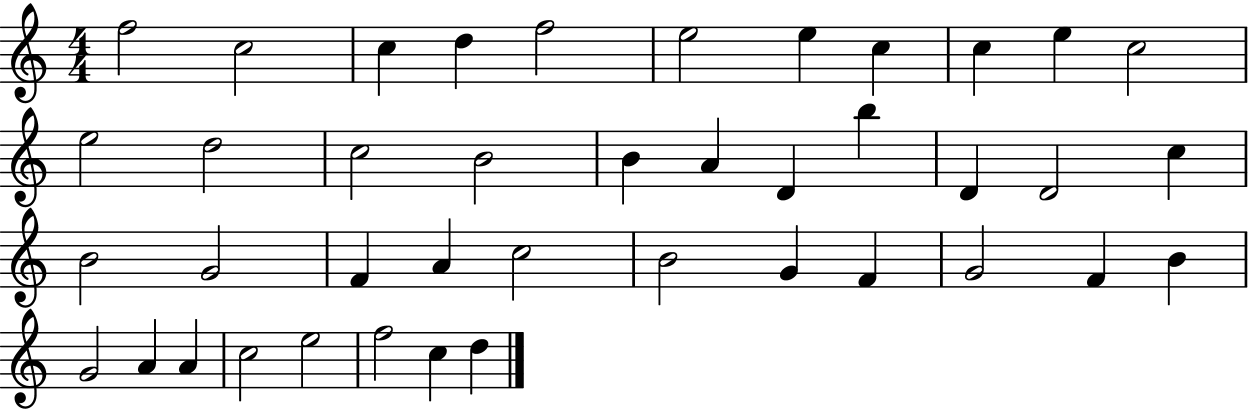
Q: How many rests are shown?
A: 0